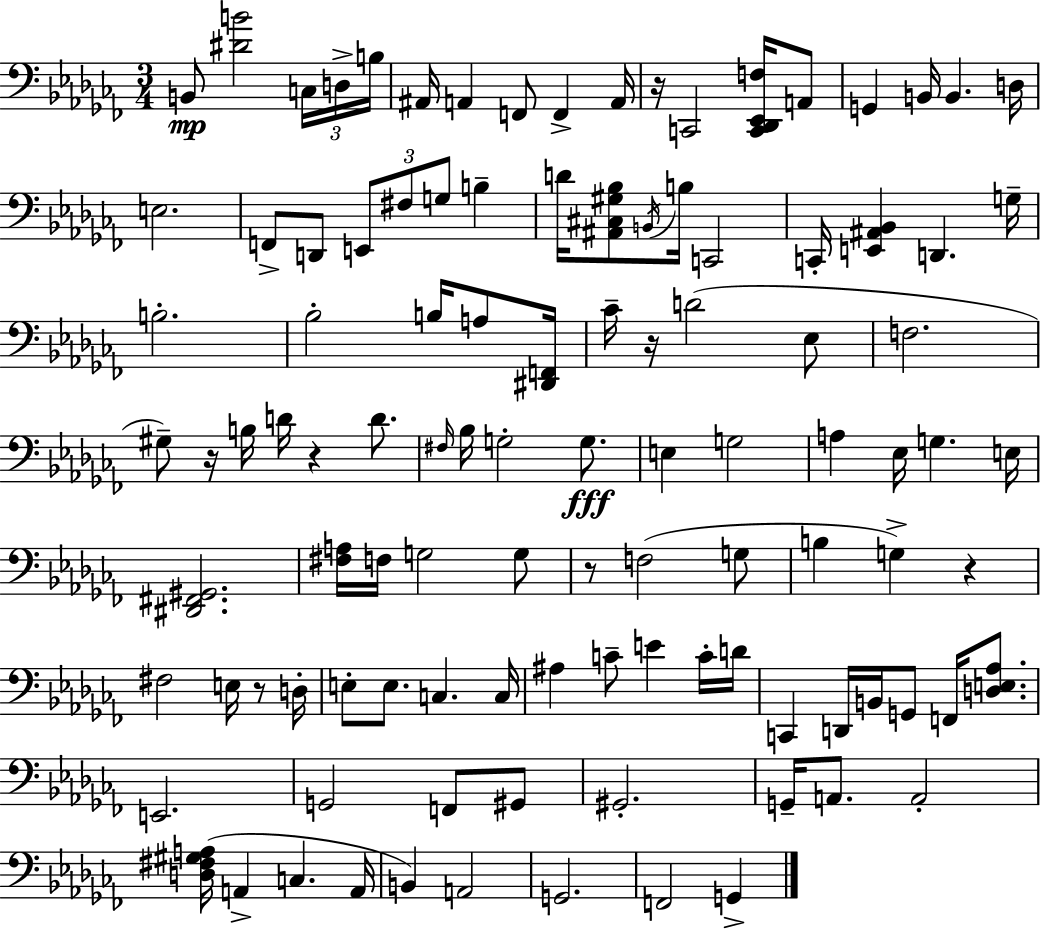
B2/e [D#4,B4]/h 3(C3/s D3/s B3/s) A#2/s A2/q F2/e F2/q A2/s R/s C2/h [C2,Db2,Eb2,F3]/s A2/e G2/q B2/s B2/q. D3/s E3/h. F2/e D2/e 3(E2/e F#3/e G3/e) B3/q D4/s [A#2,C#3,G#3,Bb3]/e {B2/s} B3/s C2/h C2/s [E2,A#2,Bb2]/q D2/q. G3/s B3/h. Bb3/h B3/s A3/e [D#2,F2]/s Cb4/s R/s D4/h Eb3/e F3/h. G#3/e R/s B3/s D4/s R/q D4/e. {F#3/s} Bb3/s G3/h G3/e. E3/q G3/h A3/q Eb3/s G3/q. E3/s [D#2,F#2,G#2]/h. [F#3,A3]/s F3/s G3/h G3/e R/e F3/h G3/e B3/q G3/q R/q F#3/h E3/s R/e D3/s E3/e E3/e. C3/q. C3/s A#3/q C4/e E4/q C4/s D4/s C2/q D2/s B2/s G2/e F2/s [D3,E3,Ab3]/e. E2/h. G2/h F2/e G#2/e G#2/h. G2/s A2/e. A2/h [D3,F#3,G#3,A3]/s A2/q C3/q. A2/s B2/q A2/h G2/h. F2/h G2/q